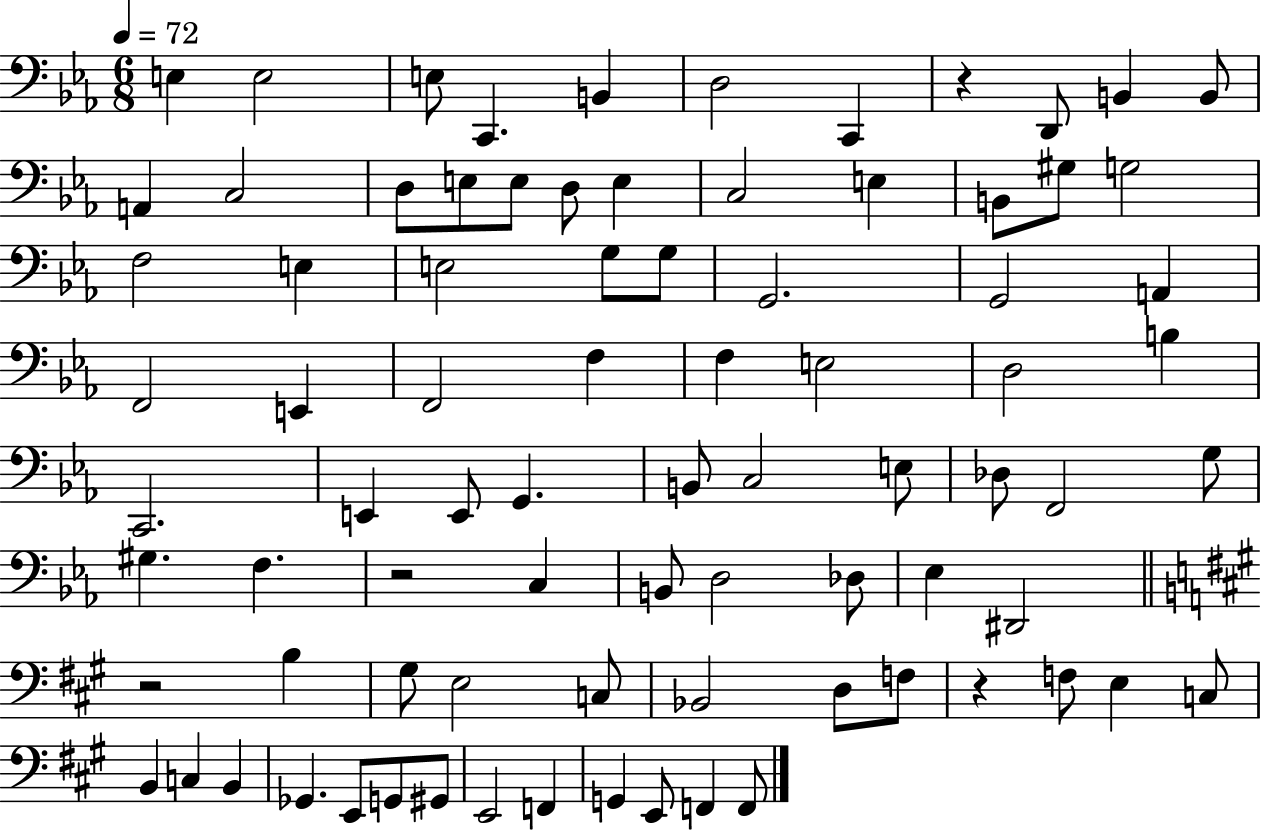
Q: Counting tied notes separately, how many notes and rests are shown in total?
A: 83